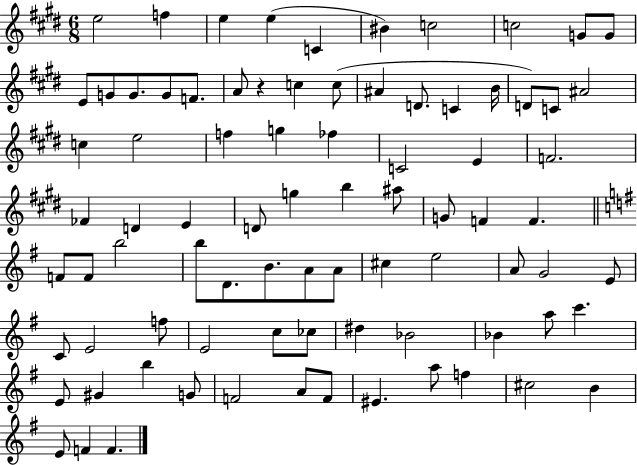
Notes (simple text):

E5/h F5/q E5/q E5/q C4/q B#4/q C5/h C5/h G4/e G4/e E4/e G4/e G4/e. G4/e F4/e. A4/e R/q C5/q C5/e A#4/q D4/e. C4/q B4/s D4/e C4/e A#4/h C5/q E5/h F5/q G5/q Fb5/q C4/h E4/q F4/h. Fb4/q D4/q E4/q D4/e G5/q B5/q A#5/e G4/e F4/q F4/q. F4/e F4/e B5/h B5/e D4/e. B4/e. A4/e A4/e C#5/q E5/h A4/e G4/h E4/e C4/e E4/h F5/e E4/h C5/e Cb5/e D#5/q Bb4/h Bb4/q A5/e C6/q. E4/e G#4/q B5/q G4/e F4/h A4/e F4/e E#4/q. A5/e F5/q C#5/h B4/q E4/e F4/q F4/q.